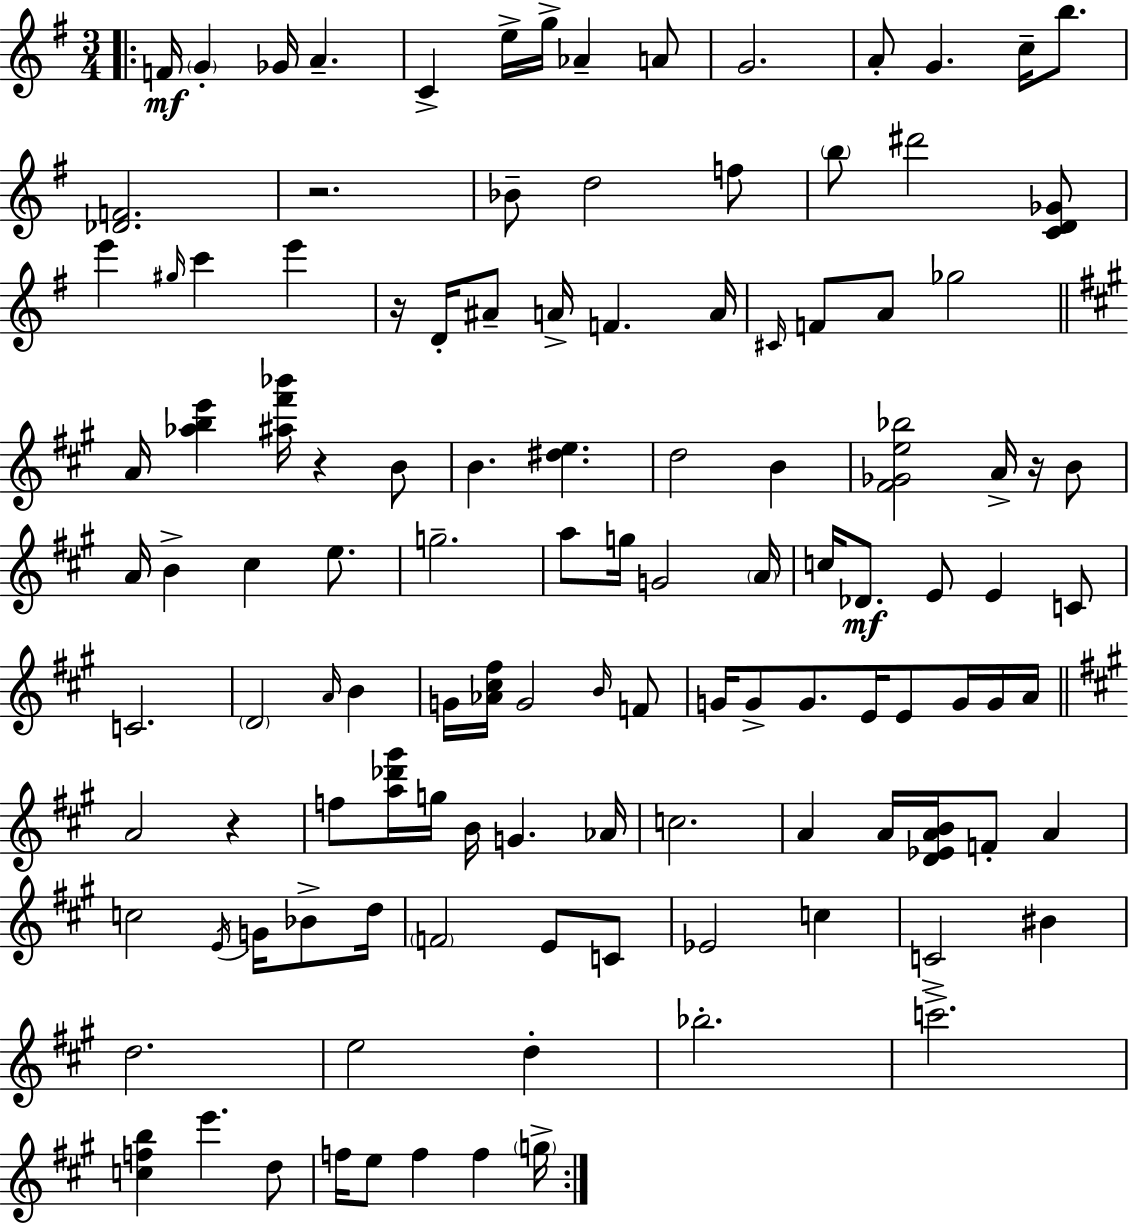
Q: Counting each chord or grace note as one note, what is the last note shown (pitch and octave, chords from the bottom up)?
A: G5